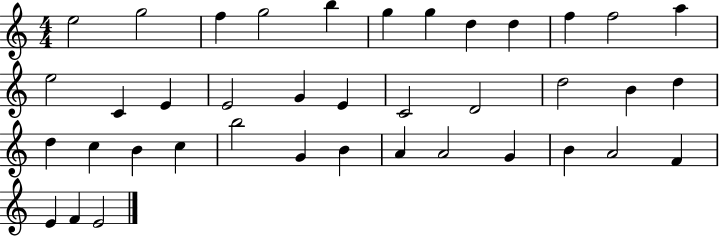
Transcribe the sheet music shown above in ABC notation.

X:1
T:
M:4/4
L:1/8
K:C
e4 g4 | f2 g4 b2 | g2 g2 d2 d2 | f2 f4 a2 |
e4 C2 E2 | E4 G2 E2 | C4 D4 | d4 B2 d2 |
d2 c2 B2 c2 | b4 G2 B2 | A2 A4 G2 | B2 A4 F2 |
E2 F2 E4 |]